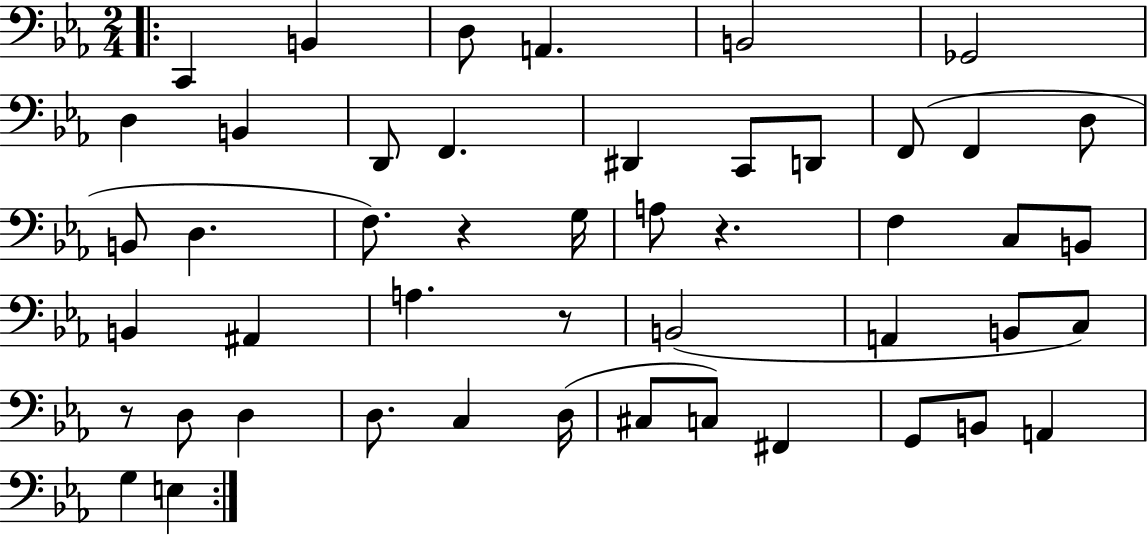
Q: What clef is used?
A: bass